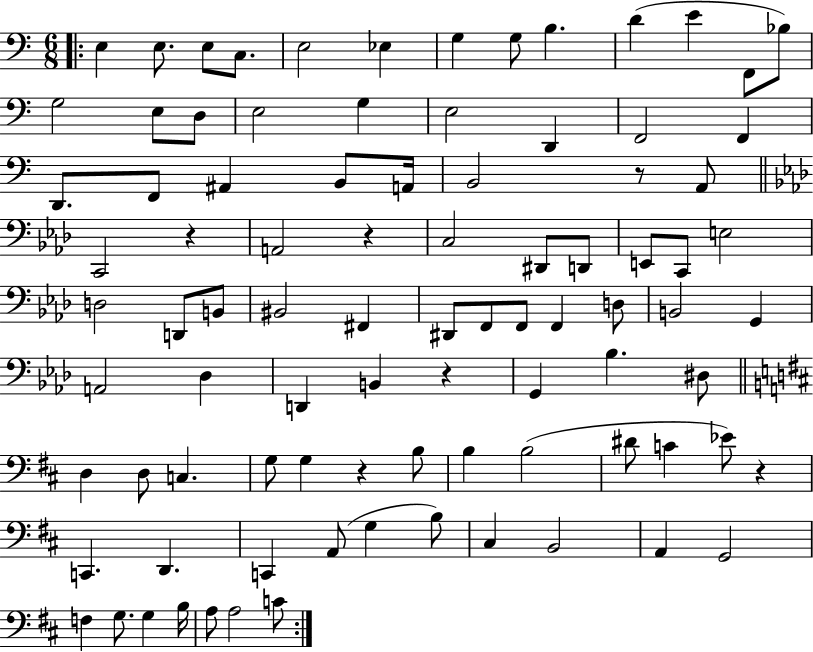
{
  \clef bass
  \numericTimeSignature
  \time 6/8
  \key c \major
  \repeat volta 2 { \bar ".|:" e4 e8. e8 c8. | e2 ees4 | g4 g8 b4. | d'4( e'4 f,8 bes8) | \break g2 e8 d8 | e2 g4 | e2 d,4 | f,2 f,4 | \break d,8. f,8 ais,4 b,8 a,16 | b,2 r8 a,8 | \bar "||" \break \key aes \major c,2 r4 | a,2 r4 | c2 dis,8 d,8 | e,8 c,8 e2 | \break d2 d,8 b,8 | bis,2 fis,4 | dis,8 f,8 f,8 f,4 d8 | b,2 g,4 | \break a,2 des4 | d,4 b,4 r4 | g,4 bes4. dis8 | \bar "||" \break \key b \minor d4 d8 c4. | g8 g4 r4 b8 | b4 b2( | dis'8 c'4 ees'8) r4 | \break c,4. d,4. | c,4 a,8( g4 b8) | cis4 b,2 | a,4 g,2 | \break f4 g8. g4 b16 | a8 a2 c'8 | }
}